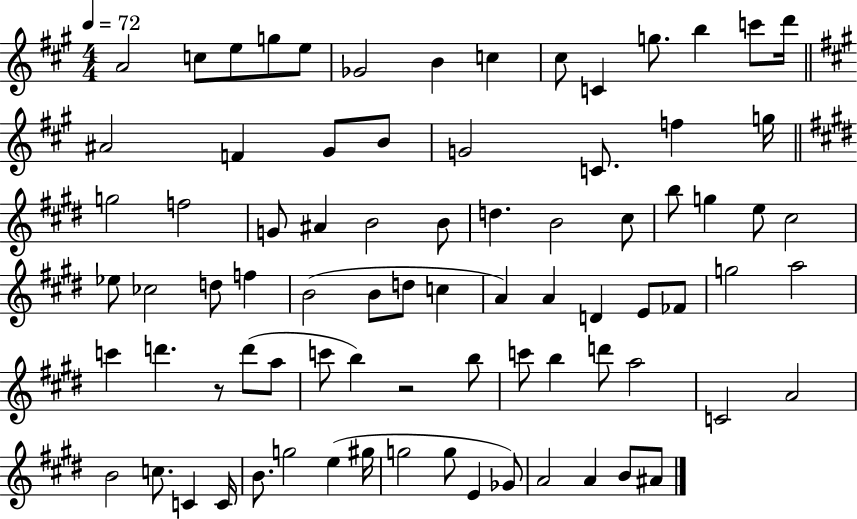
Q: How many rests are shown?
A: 2